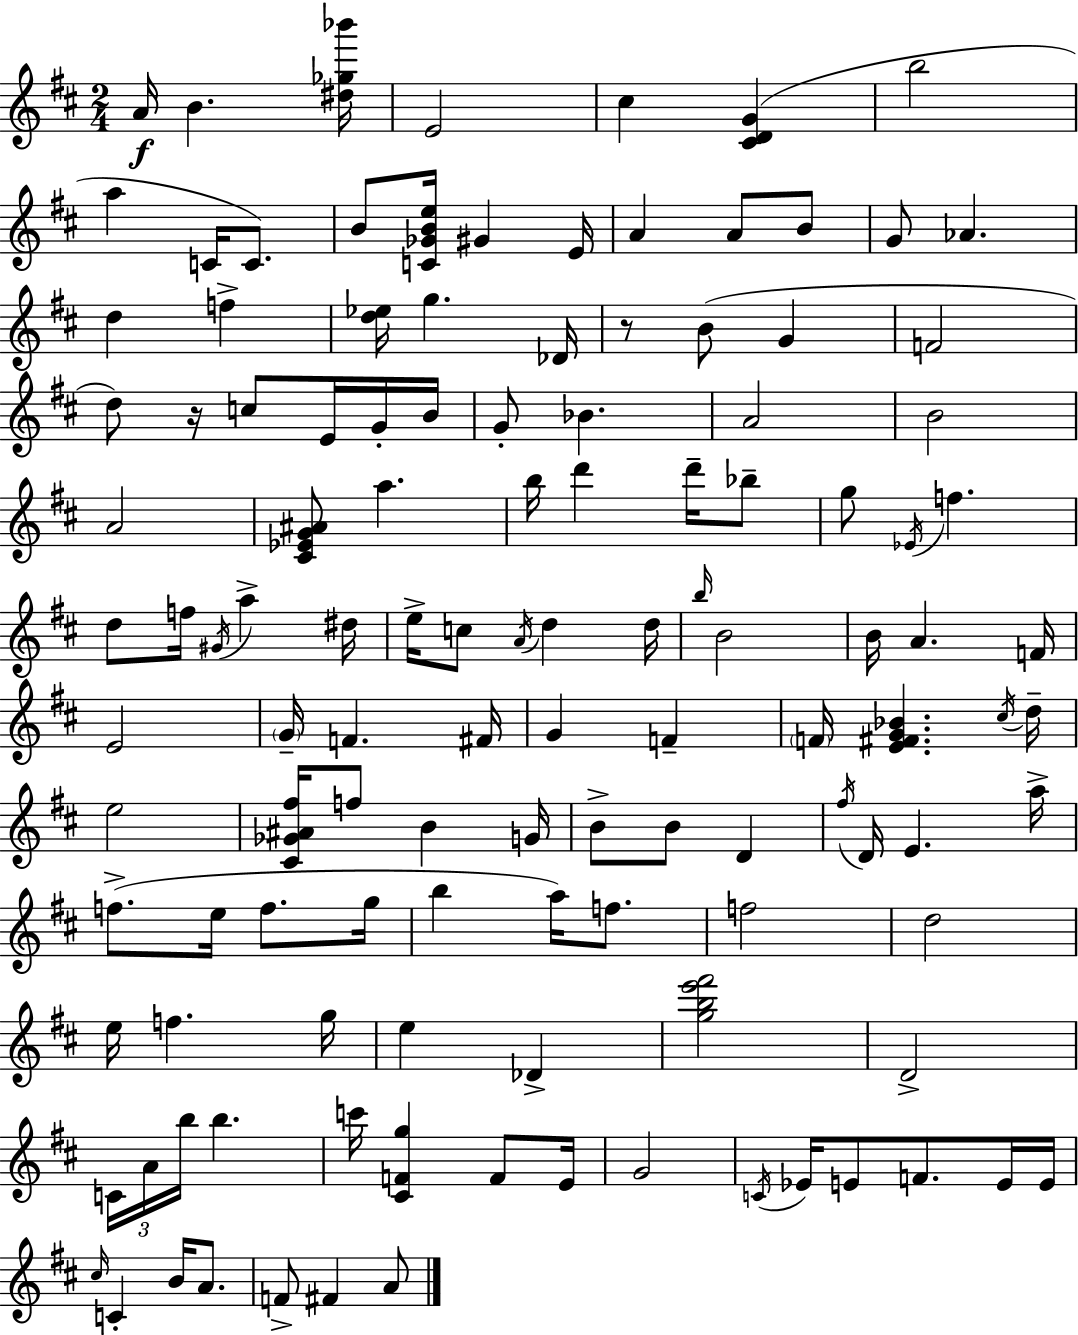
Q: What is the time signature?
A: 2/4